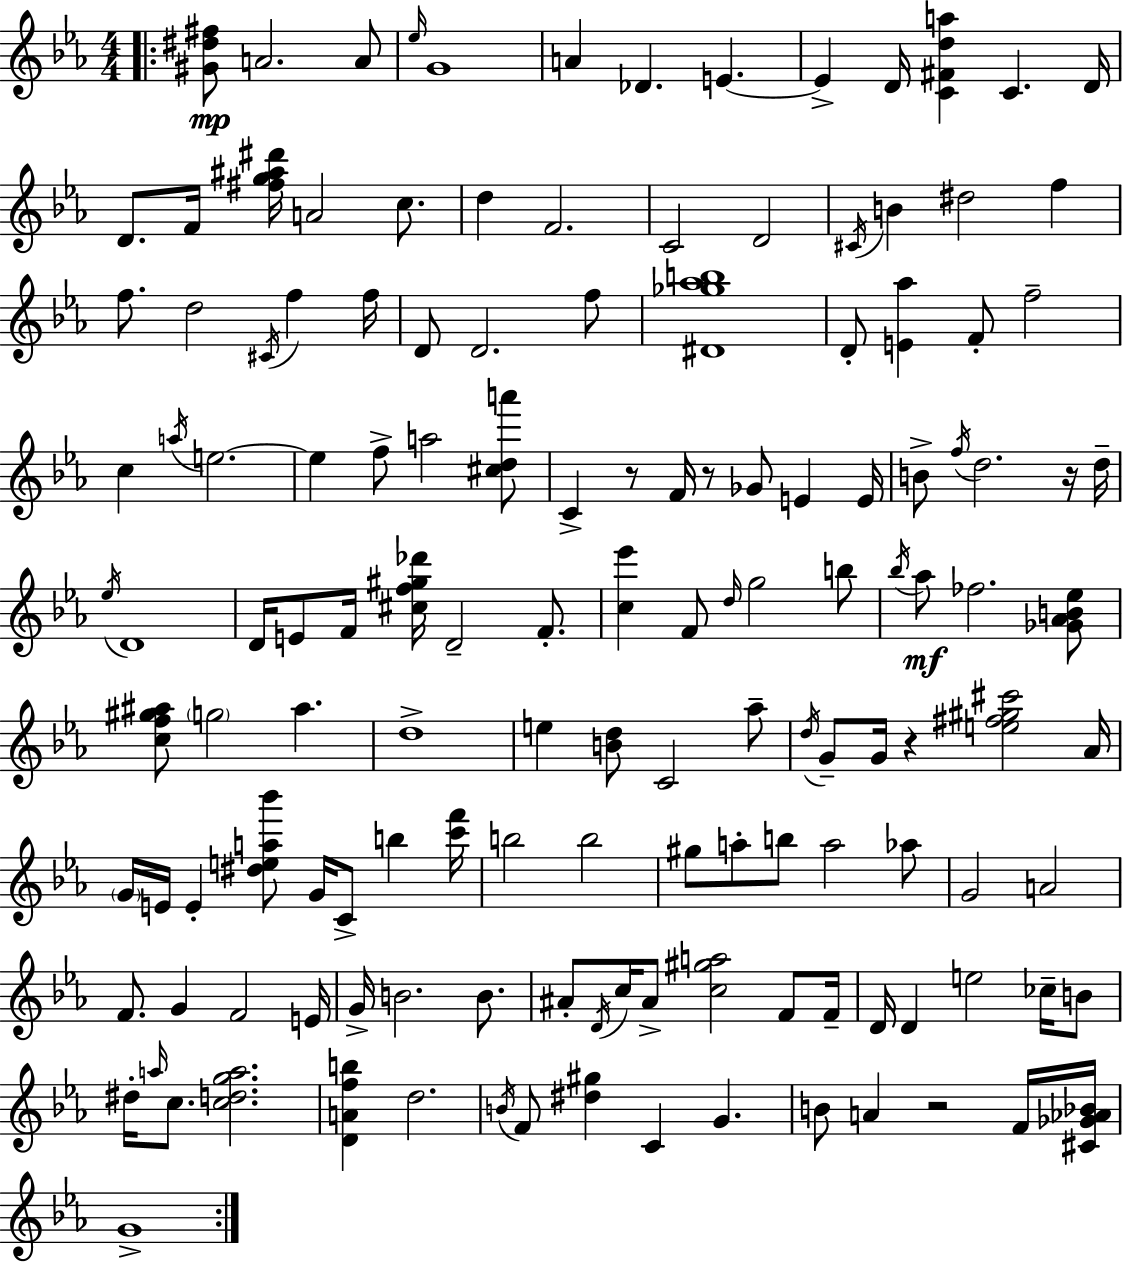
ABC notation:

X:1
T:
M:4/4
L:1/8
K:Cm
|: !mp![^G^d^f] =A6 =A | {e/2} G8 | =A2 _D3 =E3- | !accent!=E2 D/2 [C^Fd=a]2 C3 D/2 |
D3/2 F/2 [^fg^a^d']/2 =A4 c3/2 | d2 F6 | C4 D4 | {/^C/2} =B2 ^d4 f2 |
f3/2 d4 {/^C/2} f2 f/2 | D D6 f | [^D_ga=b]8 | .D [=Ea]2 .F !tenuto!f4 |
c2 {/=a/2} =e6- | =e2 !accent!f =a4 [^cd=a'] | !accent!C2 z F/2 z _G =E2 =E/2 | !accent!=B {/f/2} d6 z/2 !tenuto!d/2 |
{/e/2} D8 | D/2 =E F/2 [^cf^g_d']/2 !tenuto!=D4 .F3/2 | [ce']2 F {d/2} g4 =b | {/b/2} !mf!a _f6 [_GA=Be] |
[cf^g^a] =g4 ^a3 | !accent!d8 | =e2 [=Bd] C4 !tenuto!a | {/d/2} !tenuto!G G/2 z2 [=e^f^g^c']4 A/2 |
G/2 =E/2 .=E2 [^d=e=ab'] G/2 !accent!C =b2 [c'f']/2 | =b4 =b4 | ^g .=a =b =a4 _a | G4 =A4 |
F3/2 G2 F4 =E/2 | !accent!G/2 =B6 =B3/2 | .^A {/D/2} c/2 !accent!^A [c^g=a]4 F !tenuto!F/2 | D/2 D2 =e4 !tenuto!_c/2 =B |
.^d/2 {=a/2} c3/2 [c=dg=a]6 | [D=Af=b]2 d6 | {/=B/2} F [^d^g]2 C2 =G3 | =B =A2 z4 F/2 [^C_G_A_B]/2 |
!accent!G8 :|